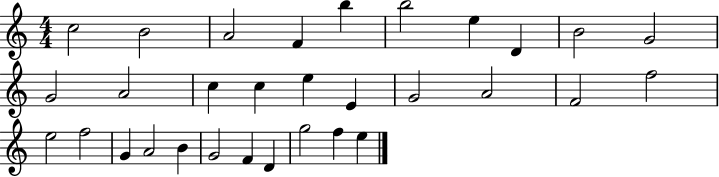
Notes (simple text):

C5/h B4/h A4/h F4/q B5/q B5/h E5/q D4/q B4/h G4/h G4/h A4/h C5/q C5/q E5/q E4/q G4/h A4/h F4/h F5/h E5/h F5/h G4/q A4/h B4/q G4/h F4/q D4/q G5/h F5/q E5/q